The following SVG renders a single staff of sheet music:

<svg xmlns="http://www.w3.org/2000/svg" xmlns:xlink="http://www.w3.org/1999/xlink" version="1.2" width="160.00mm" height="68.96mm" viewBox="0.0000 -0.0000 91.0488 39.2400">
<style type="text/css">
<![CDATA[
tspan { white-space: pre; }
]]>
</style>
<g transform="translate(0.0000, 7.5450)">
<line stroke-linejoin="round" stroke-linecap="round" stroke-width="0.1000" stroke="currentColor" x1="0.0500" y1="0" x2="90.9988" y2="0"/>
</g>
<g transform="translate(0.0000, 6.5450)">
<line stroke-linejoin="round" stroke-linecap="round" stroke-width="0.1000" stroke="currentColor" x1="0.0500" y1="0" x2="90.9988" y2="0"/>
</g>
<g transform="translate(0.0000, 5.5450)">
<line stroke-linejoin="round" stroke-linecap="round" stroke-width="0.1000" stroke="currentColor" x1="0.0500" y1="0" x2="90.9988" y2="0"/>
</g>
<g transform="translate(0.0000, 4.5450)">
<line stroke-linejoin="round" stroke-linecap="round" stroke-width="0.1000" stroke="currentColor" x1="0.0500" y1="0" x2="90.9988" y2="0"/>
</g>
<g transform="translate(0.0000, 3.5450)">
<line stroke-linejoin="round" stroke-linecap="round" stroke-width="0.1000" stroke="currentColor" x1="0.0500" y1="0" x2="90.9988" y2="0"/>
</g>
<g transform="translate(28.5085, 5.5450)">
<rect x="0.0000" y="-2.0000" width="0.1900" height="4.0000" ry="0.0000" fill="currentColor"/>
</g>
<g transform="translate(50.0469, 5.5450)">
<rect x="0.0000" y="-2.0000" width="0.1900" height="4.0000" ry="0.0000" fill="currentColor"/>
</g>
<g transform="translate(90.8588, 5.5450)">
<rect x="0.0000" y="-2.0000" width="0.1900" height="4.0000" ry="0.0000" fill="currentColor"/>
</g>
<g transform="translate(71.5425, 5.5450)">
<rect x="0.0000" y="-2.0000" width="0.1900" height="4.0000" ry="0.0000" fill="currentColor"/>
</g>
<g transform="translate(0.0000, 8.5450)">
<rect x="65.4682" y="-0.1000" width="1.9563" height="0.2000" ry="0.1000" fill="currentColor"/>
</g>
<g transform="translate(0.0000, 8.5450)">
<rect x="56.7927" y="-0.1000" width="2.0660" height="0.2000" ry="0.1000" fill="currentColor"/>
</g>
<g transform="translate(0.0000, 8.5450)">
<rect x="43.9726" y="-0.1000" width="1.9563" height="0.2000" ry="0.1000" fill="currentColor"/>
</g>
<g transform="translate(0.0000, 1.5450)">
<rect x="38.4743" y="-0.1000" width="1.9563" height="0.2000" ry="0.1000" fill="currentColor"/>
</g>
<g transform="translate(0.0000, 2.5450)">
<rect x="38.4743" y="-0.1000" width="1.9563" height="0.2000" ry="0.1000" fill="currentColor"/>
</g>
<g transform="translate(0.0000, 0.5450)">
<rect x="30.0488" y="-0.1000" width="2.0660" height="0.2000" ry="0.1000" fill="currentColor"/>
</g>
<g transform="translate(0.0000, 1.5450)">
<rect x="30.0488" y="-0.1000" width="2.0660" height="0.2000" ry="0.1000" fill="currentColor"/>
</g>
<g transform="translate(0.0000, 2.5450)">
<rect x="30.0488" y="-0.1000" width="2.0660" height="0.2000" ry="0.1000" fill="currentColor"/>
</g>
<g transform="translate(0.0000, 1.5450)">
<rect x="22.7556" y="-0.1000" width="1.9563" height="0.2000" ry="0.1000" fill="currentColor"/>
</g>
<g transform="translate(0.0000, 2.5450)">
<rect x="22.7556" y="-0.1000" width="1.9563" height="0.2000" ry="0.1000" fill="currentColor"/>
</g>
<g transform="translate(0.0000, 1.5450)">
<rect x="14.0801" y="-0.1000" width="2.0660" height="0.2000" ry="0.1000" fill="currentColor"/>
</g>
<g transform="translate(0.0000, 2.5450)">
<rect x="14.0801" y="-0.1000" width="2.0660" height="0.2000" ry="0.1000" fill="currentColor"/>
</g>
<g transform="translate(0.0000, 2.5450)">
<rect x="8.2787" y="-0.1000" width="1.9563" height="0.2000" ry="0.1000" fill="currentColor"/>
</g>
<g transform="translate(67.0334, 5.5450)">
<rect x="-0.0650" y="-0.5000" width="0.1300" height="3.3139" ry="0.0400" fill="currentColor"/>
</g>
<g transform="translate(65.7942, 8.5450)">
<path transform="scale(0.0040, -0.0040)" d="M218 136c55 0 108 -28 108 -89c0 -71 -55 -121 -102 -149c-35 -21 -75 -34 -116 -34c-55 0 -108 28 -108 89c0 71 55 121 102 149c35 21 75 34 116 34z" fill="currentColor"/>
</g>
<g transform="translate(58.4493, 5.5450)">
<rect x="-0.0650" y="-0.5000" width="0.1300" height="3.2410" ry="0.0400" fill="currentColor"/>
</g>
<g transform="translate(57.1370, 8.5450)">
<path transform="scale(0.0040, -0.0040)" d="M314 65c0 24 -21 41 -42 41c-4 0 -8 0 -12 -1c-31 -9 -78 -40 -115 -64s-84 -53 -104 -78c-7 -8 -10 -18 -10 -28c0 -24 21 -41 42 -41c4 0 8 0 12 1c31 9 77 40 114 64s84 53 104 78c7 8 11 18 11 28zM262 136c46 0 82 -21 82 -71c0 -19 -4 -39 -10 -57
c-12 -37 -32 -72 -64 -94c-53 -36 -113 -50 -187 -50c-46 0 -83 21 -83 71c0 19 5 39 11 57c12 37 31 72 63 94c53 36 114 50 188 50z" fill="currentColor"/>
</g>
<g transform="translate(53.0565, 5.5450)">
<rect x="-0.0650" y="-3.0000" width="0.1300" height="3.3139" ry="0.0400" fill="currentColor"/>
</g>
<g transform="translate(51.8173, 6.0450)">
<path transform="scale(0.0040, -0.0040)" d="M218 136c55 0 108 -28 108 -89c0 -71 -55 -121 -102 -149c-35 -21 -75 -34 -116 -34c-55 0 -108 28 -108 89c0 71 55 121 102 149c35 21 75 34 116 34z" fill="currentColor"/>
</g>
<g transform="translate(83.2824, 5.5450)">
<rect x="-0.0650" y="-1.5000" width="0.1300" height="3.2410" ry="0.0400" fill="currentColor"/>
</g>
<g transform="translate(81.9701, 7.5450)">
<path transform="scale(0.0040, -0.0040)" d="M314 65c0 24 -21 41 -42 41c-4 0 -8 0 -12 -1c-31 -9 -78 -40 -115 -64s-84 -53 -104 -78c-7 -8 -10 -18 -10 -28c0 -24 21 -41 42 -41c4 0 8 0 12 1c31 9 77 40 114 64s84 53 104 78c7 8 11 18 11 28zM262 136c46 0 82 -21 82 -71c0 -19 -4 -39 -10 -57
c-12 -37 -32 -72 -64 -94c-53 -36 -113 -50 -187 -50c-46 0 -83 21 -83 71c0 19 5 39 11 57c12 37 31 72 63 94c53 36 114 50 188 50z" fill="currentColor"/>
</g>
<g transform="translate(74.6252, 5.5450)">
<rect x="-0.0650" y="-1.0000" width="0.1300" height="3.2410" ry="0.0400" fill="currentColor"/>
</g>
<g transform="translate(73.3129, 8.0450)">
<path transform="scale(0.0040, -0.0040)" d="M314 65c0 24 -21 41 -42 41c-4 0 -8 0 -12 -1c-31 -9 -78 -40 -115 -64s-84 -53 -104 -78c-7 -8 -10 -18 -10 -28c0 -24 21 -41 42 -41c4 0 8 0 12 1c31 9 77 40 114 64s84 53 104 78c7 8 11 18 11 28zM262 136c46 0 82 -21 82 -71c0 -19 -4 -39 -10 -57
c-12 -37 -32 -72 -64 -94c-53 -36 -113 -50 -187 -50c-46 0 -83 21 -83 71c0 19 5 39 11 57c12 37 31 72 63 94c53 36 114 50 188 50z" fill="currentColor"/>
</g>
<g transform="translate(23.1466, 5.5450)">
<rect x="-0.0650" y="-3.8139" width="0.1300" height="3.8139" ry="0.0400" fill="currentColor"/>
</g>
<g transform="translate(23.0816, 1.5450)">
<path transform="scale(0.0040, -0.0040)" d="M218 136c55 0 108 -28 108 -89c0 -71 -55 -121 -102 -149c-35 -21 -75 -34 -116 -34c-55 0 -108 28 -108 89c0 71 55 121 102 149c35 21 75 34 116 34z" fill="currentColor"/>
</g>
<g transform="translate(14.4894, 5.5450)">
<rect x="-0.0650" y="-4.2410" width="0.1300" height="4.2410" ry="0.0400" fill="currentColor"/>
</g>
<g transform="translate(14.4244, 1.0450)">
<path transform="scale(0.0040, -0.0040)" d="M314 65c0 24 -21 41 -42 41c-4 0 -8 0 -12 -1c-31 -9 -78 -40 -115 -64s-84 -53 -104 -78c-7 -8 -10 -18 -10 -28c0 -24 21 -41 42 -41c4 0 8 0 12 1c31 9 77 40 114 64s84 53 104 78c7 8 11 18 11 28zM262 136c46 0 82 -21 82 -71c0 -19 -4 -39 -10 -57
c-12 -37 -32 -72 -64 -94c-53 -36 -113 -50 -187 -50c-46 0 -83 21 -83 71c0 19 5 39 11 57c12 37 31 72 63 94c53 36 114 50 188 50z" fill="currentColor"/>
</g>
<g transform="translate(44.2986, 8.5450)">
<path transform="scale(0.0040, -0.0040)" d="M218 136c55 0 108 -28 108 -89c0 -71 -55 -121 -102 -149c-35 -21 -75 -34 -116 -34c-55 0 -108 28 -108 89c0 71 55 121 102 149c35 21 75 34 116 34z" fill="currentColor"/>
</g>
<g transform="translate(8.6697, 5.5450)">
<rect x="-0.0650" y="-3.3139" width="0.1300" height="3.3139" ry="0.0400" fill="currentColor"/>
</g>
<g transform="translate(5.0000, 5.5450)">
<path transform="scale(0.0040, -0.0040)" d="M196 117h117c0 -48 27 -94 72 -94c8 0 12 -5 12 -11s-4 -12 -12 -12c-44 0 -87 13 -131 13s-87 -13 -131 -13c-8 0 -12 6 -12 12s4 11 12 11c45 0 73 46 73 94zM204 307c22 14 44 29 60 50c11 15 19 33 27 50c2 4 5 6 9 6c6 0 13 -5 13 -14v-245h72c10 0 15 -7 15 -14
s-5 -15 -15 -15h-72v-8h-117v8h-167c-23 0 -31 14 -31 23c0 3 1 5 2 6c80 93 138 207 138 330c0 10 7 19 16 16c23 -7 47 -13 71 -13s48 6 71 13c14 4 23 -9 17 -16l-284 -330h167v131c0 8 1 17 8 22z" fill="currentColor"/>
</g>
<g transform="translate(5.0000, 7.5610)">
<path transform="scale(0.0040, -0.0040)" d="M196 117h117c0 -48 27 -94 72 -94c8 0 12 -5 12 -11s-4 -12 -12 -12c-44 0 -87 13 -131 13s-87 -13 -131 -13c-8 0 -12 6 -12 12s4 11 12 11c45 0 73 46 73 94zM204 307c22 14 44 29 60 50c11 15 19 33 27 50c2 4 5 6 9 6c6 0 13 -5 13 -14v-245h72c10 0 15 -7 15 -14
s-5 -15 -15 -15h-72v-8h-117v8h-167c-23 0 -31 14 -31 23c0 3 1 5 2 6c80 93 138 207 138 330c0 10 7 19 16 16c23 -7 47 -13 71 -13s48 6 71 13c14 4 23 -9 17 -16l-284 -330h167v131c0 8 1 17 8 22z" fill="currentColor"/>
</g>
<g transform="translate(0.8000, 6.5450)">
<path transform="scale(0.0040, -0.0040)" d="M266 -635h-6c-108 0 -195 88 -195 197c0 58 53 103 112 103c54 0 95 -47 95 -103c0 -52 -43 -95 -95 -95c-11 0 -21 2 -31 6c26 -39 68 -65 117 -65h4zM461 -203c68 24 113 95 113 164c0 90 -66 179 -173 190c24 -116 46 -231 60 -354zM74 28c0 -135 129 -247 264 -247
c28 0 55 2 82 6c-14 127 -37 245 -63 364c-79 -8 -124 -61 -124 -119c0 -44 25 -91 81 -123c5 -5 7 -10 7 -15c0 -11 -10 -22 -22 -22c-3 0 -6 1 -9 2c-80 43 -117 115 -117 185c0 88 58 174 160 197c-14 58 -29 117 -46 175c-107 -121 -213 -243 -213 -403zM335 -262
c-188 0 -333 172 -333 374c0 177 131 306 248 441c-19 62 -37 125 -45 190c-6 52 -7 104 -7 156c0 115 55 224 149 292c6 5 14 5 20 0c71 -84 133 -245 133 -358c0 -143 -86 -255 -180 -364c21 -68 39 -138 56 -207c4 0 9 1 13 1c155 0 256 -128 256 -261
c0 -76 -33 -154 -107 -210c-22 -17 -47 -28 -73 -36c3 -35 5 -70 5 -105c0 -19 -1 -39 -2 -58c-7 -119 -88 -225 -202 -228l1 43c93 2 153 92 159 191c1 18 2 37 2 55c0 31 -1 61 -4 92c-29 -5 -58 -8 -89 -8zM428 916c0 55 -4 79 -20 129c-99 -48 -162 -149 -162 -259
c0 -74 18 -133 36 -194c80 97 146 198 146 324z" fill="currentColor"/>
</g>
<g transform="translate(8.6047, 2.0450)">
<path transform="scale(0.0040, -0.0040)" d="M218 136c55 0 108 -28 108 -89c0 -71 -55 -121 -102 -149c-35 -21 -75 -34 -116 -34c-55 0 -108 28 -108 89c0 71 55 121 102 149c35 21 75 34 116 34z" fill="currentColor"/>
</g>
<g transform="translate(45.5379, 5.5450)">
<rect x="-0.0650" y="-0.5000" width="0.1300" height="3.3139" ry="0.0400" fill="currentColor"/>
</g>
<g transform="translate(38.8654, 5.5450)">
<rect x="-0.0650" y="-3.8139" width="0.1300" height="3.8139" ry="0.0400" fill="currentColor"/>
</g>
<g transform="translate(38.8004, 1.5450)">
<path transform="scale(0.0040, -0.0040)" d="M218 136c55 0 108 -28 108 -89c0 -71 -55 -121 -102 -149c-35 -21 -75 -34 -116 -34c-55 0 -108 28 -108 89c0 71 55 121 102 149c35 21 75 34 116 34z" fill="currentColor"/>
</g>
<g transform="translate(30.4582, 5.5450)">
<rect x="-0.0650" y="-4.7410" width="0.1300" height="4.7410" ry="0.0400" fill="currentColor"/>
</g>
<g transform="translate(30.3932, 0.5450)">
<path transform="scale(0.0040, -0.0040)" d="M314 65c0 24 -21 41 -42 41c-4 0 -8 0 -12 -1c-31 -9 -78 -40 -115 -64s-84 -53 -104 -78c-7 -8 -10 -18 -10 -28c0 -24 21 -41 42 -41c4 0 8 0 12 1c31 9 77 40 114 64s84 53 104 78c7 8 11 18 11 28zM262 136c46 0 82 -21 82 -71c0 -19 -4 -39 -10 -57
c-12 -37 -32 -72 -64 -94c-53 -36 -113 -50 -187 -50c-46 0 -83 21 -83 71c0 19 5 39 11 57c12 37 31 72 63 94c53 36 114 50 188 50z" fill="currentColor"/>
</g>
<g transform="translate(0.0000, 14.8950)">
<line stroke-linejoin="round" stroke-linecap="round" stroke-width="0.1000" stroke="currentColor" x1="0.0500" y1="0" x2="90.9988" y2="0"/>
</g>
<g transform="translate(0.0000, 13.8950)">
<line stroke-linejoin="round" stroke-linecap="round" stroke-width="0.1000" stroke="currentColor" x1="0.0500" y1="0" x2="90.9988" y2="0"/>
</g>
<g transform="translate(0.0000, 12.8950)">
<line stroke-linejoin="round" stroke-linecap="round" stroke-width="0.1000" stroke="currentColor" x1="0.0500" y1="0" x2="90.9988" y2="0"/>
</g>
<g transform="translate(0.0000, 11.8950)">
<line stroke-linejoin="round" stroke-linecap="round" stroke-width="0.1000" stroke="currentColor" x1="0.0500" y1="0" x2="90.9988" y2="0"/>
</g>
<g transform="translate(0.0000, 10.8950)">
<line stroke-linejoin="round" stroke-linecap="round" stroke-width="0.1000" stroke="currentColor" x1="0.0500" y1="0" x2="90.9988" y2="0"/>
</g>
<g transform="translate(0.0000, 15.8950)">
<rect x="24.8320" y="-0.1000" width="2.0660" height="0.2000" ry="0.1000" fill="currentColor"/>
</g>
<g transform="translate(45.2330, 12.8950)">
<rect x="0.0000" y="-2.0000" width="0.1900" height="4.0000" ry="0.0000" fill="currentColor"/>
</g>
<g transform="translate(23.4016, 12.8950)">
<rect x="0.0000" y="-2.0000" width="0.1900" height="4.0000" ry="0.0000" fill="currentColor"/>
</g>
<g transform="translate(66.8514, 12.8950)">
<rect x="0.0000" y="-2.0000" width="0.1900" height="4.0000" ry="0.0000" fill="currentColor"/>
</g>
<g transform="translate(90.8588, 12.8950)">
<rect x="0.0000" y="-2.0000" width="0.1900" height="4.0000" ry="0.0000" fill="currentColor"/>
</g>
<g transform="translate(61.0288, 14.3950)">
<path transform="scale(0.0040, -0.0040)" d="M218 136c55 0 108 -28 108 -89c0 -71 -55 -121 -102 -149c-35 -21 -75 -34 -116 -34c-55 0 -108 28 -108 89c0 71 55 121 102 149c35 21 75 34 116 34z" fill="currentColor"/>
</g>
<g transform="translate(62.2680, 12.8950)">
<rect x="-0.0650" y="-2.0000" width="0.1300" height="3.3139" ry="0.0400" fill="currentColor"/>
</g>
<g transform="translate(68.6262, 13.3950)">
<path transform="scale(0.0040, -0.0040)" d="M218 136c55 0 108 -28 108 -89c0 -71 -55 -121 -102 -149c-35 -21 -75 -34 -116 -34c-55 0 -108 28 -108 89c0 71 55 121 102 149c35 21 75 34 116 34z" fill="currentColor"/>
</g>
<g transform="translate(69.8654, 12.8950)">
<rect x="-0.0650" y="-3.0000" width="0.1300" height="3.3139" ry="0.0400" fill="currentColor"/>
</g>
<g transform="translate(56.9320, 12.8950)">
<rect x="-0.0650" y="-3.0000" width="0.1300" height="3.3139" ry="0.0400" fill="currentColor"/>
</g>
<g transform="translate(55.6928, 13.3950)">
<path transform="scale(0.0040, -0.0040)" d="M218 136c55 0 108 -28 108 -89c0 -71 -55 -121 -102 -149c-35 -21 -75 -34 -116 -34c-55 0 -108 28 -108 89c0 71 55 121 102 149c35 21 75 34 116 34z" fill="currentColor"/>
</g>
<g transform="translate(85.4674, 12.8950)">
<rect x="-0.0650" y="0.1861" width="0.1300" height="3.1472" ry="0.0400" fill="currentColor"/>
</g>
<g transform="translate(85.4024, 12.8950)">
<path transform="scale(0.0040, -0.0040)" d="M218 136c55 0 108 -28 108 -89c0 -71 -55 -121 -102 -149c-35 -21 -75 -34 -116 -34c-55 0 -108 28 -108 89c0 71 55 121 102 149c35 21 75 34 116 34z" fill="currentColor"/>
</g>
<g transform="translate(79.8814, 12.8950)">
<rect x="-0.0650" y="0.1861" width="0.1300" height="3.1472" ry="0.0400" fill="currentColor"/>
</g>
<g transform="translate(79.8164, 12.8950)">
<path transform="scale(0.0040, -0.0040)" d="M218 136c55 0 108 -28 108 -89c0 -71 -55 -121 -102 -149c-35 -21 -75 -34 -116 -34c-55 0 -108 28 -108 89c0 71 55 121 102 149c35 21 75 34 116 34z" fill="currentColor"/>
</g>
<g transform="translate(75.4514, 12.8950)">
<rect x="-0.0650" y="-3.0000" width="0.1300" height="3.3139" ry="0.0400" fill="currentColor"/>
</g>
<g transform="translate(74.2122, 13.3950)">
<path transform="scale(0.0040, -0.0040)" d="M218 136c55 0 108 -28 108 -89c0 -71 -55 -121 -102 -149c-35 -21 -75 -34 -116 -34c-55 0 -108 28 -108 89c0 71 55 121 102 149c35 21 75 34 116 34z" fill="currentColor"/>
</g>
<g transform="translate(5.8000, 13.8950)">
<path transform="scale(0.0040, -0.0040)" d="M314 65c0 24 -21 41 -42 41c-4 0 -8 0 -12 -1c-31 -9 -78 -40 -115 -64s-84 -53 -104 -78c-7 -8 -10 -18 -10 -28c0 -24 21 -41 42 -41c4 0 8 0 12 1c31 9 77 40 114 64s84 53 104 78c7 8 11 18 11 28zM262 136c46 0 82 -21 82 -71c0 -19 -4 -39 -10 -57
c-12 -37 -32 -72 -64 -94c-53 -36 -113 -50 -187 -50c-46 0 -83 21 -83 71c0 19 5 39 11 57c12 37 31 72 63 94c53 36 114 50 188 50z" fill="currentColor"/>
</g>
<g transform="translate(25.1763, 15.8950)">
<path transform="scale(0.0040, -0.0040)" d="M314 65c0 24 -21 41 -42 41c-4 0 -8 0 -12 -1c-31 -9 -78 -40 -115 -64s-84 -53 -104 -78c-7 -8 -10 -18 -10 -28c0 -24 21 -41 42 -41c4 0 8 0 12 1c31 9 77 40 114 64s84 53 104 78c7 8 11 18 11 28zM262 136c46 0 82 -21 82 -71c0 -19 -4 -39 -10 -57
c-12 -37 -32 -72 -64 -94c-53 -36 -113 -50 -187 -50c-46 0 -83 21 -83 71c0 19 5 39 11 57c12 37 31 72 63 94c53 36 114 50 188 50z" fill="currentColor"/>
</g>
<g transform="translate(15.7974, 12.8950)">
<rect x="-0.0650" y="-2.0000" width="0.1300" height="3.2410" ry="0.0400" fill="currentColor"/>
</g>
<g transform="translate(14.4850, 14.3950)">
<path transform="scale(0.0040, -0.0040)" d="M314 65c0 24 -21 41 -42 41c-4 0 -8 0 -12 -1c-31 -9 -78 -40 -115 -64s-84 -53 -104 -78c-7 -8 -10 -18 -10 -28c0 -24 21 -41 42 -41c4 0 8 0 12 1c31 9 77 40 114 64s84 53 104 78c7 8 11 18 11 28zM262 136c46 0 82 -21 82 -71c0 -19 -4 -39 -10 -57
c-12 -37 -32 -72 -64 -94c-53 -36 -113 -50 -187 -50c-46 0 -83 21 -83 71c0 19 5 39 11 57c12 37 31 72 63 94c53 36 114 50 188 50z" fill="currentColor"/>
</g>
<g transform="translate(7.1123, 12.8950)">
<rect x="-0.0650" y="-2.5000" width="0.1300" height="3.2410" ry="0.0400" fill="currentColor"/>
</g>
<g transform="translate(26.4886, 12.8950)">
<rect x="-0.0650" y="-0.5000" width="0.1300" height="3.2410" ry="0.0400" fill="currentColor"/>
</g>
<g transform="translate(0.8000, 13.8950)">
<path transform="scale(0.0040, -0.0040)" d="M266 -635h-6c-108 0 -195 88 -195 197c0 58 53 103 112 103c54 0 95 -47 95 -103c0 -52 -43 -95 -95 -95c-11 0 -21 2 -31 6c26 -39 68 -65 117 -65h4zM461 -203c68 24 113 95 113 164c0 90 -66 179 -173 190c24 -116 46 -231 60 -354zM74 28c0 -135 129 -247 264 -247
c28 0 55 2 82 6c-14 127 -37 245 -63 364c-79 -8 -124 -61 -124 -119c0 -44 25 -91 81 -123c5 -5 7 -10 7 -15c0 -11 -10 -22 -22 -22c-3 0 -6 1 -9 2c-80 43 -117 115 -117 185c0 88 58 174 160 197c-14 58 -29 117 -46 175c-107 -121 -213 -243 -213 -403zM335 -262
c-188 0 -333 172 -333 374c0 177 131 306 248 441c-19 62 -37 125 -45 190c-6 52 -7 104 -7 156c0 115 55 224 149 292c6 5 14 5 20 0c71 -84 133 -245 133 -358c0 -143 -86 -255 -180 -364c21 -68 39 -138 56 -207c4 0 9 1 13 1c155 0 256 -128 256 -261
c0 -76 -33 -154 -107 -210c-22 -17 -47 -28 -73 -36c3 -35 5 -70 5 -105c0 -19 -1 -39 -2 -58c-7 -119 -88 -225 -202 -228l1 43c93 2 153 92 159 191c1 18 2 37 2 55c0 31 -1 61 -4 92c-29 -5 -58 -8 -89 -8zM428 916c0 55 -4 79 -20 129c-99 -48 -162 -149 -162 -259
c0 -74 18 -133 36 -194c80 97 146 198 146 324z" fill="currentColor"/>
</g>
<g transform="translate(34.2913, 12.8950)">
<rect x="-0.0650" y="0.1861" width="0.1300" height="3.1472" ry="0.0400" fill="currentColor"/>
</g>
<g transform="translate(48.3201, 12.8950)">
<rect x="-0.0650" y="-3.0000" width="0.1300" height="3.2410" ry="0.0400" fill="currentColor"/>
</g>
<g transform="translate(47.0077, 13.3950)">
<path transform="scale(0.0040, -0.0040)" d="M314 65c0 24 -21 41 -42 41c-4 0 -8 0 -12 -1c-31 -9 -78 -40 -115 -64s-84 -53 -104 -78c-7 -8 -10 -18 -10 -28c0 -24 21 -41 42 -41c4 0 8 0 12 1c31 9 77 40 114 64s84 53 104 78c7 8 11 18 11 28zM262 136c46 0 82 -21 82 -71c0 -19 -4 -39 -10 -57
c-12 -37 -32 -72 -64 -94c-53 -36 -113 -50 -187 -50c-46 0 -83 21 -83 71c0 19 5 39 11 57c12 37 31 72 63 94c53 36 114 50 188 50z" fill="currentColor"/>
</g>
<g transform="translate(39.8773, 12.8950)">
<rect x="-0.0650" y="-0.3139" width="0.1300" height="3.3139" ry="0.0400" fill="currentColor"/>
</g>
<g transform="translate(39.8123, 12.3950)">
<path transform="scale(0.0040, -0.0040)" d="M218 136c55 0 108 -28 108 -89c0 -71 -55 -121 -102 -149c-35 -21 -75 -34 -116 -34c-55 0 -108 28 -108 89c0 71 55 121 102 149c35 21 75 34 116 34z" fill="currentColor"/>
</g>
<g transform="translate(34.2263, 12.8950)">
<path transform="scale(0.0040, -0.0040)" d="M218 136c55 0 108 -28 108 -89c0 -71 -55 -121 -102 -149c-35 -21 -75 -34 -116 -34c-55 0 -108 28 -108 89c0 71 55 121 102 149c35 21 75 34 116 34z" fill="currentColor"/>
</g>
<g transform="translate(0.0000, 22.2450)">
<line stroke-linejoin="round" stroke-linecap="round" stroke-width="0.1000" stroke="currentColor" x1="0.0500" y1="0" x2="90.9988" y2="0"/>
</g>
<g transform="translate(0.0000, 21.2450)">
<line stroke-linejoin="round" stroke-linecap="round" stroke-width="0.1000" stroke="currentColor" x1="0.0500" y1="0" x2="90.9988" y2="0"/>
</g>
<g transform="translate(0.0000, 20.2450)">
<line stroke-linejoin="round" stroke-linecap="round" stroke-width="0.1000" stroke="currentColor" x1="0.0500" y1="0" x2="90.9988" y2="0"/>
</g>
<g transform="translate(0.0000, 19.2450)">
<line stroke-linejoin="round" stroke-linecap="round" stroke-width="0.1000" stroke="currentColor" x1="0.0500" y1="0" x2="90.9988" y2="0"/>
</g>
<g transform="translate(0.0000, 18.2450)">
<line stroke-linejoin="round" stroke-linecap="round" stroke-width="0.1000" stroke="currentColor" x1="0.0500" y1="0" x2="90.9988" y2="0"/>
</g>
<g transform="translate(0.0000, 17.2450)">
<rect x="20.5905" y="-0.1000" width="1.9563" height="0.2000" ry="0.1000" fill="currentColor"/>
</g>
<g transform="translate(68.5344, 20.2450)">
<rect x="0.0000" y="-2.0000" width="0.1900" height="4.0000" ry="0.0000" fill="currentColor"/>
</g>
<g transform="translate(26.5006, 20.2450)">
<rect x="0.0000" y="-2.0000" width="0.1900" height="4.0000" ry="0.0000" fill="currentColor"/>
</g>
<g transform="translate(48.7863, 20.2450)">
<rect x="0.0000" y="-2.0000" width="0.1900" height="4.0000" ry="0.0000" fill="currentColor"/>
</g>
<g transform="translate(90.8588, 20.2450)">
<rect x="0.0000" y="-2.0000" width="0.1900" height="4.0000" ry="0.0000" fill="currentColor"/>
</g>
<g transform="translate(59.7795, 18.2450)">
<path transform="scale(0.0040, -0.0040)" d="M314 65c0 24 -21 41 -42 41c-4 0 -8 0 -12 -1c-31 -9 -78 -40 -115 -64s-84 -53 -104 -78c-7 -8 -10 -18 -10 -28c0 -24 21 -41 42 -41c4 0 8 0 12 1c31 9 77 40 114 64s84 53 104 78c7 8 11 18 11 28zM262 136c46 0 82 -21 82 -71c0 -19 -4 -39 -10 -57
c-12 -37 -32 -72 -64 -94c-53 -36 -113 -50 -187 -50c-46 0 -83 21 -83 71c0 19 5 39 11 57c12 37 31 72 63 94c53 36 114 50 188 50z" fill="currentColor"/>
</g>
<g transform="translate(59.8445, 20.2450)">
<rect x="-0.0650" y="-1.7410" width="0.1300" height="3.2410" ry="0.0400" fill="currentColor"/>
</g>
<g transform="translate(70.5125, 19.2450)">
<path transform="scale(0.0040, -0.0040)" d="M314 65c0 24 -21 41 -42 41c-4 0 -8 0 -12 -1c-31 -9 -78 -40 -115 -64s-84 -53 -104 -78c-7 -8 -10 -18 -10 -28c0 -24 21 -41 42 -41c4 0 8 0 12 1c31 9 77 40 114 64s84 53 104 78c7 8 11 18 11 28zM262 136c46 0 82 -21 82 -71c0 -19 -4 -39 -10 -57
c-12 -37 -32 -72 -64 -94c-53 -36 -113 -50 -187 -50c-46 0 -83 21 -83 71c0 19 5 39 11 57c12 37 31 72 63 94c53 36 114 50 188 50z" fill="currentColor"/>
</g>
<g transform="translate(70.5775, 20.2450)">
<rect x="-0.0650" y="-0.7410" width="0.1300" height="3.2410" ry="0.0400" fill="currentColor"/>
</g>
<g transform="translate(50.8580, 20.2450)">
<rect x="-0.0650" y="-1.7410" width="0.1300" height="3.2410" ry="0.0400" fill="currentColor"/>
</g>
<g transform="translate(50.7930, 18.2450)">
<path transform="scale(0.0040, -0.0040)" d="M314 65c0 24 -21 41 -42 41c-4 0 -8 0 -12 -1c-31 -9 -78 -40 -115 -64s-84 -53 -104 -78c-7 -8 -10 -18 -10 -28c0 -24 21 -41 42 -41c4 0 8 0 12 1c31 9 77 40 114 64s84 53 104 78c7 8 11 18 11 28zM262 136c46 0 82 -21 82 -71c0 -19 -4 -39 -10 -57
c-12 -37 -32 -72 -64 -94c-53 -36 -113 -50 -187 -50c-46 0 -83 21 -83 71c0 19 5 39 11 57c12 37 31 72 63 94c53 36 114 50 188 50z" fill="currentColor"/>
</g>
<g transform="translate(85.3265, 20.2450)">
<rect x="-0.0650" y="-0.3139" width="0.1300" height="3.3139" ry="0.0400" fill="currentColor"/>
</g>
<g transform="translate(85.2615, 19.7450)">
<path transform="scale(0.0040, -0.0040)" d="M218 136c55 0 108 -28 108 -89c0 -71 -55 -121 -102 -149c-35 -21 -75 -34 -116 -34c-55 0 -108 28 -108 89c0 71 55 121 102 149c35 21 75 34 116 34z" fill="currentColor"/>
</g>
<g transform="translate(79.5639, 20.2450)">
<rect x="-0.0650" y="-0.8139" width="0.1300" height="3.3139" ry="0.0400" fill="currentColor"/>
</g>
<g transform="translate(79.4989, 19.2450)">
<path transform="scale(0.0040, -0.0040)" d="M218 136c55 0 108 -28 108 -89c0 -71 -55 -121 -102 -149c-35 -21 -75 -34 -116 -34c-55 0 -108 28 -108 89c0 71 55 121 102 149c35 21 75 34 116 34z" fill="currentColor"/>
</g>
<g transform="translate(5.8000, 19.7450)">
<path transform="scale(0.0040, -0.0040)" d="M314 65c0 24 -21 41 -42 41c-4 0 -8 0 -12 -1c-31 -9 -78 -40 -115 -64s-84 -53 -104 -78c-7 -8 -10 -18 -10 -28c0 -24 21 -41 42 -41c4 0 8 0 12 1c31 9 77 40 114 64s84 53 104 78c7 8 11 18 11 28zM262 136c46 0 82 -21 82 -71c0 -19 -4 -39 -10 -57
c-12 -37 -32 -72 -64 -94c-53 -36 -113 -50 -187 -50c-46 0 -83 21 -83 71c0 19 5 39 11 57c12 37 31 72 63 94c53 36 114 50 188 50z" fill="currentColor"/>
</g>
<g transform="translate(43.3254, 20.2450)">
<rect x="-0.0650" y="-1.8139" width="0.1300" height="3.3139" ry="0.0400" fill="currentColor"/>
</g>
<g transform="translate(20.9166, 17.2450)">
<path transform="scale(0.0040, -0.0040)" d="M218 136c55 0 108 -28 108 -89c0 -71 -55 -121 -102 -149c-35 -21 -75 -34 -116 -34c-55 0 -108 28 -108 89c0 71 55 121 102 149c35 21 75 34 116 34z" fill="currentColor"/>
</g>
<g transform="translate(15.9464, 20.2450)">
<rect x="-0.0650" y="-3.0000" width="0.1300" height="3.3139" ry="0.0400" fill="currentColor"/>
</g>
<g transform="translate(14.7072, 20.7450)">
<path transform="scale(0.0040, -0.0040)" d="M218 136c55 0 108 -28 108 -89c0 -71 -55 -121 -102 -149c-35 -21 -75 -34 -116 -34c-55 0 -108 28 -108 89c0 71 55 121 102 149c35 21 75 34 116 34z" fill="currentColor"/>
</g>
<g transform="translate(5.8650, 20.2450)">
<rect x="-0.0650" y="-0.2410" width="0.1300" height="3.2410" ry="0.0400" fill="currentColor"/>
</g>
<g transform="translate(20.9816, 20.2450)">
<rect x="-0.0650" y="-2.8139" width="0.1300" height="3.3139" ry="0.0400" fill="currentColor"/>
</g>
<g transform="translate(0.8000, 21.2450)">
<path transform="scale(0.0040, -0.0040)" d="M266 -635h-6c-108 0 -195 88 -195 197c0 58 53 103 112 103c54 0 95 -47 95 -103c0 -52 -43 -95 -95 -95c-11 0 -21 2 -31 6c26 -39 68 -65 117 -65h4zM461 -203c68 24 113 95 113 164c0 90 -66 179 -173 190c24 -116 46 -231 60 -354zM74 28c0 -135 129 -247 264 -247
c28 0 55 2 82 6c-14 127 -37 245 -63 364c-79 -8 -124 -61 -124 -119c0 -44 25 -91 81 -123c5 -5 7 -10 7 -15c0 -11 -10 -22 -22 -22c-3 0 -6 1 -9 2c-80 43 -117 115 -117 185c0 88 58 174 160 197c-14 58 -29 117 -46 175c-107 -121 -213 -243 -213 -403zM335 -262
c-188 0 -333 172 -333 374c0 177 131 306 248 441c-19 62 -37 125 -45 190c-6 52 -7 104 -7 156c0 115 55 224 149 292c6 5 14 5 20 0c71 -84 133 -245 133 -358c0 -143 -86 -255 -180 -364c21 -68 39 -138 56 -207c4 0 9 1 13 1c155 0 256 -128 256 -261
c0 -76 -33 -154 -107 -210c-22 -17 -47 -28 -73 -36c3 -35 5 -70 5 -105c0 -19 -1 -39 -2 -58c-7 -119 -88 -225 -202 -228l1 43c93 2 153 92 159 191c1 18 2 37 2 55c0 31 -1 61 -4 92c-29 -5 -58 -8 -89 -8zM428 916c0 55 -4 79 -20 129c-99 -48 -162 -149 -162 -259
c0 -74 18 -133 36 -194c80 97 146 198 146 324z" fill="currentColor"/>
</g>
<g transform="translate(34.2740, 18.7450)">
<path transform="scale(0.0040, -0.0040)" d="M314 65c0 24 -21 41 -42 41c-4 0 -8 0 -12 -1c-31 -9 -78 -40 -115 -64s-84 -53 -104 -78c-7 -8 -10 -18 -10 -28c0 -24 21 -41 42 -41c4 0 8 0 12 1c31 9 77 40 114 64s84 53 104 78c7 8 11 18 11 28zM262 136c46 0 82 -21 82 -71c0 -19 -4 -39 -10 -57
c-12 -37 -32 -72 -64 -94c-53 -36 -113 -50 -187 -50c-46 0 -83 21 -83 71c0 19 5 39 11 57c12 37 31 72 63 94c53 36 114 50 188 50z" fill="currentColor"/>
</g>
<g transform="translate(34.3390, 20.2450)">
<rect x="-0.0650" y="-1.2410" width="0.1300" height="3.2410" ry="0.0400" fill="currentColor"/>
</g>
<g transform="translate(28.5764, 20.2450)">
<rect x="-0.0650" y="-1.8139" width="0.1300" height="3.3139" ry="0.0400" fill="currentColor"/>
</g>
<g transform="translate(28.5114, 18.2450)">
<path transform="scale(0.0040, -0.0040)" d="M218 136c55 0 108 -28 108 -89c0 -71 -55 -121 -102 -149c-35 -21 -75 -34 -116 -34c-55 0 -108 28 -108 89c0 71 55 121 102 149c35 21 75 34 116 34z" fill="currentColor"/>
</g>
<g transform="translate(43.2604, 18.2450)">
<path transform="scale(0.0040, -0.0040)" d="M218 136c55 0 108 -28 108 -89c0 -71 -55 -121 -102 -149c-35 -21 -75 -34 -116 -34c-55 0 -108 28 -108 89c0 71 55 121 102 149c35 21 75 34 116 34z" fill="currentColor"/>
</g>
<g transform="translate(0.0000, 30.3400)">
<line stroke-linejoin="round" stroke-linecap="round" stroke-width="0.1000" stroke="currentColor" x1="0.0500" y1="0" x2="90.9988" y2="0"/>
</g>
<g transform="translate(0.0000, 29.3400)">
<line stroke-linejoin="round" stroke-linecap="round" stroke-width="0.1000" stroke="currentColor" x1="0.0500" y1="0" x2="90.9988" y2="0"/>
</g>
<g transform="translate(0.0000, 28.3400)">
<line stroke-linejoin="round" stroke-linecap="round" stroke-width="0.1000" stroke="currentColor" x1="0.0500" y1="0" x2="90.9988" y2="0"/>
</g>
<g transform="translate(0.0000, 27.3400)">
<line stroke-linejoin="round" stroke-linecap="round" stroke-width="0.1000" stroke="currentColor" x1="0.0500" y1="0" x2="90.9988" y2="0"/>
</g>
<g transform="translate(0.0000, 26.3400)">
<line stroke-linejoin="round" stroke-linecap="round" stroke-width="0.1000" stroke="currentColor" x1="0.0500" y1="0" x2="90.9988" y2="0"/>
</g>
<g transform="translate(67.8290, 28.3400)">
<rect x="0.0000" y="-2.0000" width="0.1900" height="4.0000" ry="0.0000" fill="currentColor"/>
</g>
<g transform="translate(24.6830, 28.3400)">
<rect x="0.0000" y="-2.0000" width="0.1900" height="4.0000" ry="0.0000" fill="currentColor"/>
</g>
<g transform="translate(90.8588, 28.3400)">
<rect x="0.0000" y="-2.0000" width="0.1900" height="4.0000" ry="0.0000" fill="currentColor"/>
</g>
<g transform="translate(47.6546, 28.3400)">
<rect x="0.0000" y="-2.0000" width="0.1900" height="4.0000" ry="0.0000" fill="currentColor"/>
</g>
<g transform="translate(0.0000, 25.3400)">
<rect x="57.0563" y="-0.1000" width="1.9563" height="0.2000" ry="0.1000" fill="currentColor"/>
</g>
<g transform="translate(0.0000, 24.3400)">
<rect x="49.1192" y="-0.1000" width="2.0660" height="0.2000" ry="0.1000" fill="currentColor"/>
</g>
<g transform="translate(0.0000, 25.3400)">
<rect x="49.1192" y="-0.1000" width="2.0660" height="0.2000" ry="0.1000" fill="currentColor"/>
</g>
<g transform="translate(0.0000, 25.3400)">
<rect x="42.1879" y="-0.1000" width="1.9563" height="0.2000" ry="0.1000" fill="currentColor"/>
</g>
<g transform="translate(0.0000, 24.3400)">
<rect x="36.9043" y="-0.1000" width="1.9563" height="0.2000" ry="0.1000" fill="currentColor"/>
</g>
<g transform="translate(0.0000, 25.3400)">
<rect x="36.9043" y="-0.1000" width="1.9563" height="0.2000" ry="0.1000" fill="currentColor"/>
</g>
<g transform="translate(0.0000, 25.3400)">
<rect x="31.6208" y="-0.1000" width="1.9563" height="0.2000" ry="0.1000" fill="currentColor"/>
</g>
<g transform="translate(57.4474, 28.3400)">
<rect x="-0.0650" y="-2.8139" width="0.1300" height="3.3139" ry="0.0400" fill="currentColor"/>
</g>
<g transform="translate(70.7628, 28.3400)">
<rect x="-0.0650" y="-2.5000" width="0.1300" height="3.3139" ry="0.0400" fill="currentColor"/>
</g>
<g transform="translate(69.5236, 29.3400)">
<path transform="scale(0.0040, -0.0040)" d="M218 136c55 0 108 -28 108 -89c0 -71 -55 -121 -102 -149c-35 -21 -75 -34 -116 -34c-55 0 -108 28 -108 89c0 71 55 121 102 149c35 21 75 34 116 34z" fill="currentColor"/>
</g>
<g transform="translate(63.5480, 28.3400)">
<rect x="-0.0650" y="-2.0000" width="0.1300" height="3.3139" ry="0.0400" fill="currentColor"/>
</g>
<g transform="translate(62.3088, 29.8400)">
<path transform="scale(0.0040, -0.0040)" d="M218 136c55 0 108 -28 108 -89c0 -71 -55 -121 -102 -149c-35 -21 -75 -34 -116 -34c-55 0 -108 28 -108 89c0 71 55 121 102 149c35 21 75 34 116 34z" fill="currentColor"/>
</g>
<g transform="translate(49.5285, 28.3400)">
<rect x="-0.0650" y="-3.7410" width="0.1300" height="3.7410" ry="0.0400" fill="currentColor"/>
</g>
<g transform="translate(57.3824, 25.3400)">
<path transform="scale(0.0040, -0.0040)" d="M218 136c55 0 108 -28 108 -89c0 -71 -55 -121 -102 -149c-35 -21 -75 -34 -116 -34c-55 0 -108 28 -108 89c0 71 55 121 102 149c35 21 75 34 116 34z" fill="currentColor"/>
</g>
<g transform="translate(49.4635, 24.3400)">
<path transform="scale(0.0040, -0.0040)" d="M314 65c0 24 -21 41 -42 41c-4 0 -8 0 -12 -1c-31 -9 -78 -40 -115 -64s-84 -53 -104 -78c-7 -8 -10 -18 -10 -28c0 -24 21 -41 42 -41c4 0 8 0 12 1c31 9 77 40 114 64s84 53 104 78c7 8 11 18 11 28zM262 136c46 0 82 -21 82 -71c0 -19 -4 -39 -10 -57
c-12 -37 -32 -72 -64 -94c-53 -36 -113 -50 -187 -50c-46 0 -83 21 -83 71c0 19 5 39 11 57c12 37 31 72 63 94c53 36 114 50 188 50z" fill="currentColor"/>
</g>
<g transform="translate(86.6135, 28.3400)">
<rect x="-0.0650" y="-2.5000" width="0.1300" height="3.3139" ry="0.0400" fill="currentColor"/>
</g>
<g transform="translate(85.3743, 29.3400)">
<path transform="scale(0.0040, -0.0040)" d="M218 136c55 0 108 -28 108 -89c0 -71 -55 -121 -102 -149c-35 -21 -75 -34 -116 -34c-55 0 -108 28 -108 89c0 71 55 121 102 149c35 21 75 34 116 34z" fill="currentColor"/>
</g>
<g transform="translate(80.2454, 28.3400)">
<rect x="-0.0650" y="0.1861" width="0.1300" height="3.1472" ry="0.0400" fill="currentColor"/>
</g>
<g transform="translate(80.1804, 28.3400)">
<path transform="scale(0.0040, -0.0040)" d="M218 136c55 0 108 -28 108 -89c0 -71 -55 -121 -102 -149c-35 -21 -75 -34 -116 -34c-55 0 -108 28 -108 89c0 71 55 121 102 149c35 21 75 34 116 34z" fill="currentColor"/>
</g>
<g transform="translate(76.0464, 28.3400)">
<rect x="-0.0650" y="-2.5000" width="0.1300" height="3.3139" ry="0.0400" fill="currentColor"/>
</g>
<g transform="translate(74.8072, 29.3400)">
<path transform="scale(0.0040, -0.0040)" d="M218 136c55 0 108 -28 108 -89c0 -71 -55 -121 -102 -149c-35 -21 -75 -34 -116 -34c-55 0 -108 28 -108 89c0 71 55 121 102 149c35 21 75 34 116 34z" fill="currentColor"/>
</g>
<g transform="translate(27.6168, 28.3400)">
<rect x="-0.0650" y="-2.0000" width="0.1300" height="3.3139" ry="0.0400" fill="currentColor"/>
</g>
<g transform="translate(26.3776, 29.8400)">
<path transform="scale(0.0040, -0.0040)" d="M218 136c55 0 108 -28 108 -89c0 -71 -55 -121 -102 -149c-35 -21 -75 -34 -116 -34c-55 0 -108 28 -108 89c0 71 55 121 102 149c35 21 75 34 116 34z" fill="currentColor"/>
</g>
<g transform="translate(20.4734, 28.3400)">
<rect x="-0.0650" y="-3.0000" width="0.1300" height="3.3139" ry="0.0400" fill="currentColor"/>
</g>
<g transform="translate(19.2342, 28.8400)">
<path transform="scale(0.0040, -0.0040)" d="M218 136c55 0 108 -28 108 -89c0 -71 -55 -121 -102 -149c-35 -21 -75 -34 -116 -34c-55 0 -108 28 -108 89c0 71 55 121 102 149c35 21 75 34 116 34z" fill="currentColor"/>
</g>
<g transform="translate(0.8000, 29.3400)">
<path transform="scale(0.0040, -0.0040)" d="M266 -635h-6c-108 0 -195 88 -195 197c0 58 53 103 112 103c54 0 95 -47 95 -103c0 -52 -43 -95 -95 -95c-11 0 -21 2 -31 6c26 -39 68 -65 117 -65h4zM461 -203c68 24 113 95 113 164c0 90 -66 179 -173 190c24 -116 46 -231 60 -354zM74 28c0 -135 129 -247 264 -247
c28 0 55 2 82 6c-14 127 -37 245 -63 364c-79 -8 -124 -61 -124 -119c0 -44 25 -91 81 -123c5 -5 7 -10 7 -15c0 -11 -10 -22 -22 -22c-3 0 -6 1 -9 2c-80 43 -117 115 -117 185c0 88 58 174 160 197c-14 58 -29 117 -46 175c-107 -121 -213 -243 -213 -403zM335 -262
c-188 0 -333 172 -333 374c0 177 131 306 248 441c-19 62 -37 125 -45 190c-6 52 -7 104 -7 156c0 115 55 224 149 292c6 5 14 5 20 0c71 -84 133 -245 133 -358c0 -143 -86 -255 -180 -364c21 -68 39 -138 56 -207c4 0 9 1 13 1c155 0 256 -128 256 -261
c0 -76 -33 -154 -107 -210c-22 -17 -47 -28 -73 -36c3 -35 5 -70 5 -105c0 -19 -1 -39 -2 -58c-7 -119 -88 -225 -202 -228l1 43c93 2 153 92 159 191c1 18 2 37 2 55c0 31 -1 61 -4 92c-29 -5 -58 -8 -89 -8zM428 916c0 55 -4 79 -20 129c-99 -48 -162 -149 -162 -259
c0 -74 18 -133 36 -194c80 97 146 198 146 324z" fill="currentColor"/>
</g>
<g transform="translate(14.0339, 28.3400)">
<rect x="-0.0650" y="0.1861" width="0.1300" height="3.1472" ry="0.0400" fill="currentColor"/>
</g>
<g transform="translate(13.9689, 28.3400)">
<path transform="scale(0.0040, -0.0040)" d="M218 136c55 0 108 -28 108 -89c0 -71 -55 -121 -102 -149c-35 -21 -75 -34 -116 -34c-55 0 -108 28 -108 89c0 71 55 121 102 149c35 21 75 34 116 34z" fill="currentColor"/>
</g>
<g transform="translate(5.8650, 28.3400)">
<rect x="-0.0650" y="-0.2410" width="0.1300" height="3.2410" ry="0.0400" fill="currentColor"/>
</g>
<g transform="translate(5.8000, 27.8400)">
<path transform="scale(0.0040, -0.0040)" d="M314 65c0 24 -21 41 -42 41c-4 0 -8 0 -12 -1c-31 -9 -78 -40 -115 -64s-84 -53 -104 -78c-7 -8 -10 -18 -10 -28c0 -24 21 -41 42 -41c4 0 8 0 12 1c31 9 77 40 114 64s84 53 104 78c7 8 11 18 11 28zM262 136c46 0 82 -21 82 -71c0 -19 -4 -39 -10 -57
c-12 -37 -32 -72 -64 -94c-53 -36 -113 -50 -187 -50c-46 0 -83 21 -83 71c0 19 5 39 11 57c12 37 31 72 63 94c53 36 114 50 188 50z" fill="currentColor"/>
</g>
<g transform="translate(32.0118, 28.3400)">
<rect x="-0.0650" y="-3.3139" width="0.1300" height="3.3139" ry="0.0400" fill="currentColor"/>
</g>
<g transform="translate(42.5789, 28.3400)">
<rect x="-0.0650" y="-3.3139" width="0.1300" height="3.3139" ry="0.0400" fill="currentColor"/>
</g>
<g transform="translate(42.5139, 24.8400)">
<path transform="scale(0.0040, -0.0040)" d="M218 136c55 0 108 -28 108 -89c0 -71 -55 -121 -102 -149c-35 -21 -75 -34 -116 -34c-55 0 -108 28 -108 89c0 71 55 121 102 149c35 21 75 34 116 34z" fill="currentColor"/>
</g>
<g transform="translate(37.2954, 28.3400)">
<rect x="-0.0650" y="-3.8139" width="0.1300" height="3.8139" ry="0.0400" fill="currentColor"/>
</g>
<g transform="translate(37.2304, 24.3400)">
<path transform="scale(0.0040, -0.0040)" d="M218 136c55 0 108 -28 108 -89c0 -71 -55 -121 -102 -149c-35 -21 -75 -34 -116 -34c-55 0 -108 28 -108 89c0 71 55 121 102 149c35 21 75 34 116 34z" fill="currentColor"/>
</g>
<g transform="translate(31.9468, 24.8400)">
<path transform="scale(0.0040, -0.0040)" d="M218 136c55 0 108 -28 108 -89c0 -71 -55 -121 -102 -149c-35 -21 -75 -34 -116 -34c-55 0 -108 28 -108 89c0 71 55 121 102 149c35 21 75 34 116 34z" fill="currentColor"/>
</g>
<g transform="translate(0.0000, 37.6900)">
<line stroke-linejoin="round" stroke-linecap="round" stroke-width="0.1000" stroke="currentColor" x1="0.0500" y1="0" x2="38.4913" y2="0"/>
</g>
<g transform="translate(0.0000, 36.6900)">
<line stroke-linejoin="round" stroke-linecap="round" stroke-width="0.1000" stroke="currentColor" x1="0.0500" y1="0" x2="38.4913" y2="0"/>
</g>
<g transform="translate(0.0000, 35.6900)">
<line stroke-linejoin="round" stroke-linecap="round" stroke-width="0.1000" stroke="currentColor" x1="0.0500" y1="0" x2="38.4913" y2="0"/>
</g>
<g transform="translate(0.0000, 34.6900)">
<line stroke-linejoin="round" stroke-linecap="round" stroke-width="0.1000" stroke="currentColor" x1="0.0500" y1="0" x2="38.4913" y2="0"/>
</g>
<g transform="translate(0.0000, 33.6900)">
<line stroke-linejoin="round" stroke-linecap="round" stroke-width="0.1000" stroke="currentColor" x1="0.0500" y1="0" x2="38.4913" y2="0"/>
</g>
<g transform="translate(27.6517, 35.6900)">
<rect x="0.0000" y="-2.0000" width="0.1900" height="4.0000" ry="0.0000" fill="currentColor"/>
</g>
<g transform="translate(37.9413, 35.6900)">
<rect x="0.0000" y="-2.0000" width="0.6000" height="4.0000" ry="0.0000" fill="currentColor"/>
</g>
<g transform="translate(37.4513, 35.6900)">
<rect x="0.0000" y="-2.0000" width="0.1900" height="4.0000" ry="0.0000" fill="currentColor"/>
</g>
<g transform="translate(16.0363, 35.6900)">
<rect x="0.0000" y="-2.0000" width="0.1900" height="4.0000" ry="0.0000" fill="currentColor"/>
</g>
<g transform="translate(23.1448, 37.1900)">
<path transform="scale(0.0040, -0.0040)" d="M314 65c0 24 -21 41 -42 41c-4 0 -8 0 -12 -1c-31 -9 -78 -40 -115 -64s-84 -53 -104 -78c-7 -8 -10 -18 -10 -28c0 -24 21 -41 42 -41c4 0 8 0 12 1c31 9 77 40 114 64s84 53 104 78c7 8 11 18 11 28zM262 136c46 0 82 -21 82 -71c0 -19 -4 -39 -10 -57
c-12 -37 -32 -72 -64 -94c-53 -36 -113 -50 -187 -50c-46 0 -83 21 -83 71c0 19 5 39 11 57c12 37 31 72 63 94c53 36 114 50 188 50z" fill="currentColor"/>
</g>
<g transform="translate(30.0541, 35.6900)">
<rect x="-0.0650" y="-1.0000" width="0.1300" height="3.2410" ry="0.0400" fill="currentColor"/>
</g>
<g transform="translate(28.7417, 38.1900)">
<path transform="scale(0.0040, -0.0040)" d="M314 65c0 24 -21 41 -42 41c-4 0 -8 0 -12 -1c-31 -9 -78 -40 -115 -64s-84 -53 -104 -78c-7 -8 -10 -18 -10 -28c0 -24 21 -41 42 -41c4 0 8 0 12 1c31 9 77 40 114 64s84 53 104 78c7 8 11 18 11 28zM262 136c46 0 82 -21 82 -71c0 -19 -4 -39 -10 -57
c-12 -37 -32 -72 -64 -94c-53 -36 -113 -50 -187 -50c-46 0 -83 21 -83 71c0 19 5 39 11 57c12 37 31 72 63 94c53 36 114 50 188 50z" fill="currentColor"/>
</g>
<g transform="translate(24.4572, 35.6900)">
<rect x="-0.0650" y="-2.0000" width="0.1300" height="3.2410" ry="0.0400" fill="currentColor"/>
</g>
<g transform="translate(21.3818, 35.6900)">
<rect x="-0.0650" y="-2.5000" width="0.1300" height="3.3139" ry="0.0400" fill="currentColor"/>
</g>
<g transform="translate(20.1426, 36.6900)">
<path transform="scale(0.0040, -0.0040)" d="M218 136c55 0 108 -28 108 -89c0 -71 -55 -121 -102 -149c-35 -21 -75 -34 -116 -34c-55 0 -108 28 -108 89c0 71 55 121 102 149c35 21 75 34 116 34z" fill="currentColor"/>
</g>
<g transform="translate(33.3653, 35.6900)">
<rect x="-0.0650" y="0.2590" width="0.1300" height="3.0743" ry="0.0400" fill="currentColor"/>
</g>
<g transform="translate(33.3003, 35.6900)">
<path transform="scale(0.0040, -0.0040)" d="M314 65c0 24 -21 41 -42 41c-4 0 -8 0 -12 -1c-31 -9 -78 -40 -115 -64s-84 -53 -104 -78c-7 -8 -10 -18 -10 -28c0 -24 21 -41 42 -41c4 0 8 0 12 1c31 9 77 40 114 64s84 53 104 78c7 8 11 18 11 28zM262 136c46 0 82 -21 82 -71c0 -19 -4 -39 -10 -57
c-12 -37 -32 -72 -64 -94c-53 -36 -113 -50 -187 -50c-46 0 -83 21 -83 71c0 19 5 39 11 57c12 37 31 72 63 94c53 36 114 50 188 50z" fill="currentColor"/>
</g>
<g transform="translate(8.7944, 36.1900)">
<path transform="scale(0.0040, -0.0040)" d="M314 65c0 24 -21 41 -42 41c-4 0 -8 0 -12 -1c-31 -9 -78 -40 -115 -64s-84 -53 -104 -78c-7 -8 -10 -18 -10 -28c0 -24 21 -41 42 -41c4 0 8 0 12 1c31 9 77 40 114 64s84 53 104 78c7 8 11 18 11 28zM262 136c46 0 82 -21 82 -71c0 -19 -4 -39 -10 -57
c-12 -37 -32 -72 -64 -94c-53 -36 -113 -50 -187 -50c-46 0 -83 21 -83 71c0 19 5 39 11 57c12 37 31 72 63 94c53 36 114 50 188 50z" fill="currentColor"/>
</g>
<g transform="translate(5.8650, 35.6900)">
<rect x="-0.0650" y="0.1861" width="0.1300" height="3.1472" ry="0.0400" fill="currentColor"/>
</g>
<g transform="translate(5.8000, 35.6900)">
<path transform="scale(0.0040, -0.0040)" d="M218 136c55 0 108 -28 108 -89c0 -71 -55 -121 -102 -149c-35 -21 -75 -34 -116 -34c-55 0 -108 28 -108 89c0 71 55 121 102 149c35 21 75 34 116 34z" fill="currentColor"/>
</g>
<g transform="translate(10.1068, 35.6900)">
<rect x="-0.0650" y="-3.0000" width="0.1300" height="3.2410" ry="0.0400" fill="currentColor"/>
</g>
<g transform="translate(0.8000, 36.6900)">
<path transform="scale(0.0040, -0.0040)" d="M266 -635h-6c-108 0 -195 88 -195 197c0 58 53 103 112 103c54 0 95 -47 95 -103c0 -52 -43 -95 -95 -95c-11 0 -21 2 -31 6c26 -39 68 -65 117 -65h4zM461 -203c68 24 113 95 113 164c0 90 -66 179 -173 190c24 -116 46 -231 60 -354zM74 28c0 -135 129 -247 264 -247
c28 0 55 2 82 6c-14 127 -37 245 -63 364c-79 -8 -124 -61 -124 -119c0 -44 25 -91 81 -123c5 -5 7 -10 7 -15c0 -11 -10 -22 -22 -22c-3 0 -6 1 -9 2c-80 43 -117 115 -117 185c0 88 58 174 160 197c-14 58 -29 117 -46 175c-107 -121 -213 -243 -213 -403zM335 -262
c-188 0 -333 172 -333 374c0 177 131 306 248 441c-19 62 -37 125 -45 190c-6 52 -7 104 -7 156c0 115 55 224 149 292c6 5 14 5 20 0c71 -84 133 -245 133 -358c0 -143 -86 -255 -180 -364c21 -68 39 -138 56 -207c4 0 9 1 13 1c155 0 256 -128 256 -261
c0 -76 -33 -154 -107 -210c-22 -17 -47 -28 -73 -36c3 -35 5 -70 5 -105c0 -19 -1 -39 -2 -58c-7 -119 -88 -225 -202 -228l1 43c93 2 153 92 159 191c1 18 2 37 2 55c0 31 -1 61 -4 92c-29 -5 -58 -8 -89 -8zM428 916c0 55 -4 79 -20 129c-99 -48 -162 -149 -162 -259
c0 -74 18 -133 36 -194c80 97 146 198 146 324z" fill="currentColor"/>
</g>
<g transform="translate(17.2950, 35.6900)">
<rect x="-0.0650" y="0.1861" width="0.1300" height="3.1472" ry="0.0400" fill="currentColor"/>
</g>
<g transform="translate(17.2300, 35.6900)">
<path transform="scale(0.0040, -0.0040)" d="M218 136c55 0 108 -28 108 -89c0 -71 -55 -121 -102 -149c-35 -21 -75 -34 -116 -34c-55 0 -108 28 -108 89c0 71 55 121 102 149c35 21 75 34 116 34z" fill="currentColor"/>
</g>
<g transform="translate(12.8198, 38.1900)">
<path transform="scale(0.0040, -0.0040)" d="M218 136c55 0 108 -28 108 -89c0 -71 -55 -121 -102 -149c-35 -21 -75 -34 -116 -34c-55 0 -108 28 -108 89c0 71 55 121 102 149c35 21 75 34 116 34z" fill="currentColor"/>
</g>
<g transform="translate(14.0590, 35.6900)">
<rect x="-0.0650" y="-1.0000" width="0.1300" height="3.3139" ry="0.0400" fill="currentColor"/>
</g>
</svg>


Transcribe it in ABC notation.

X:1
T:
M:4/4
L:1/8
K:C
b2 d'4 c'2 | e'4 c'2 C2 | A2 C4 C2 | D4 E4 |
G4 F4 | C4 B2 c2 | A4 A2 F2 | A2 A2 B2 B2 |
c4 A2 a2 | f2 e4 f2 | f4 f4 | d4 d2 c2 |
c4 B2 A2 | F2 b2 c'2 b2 | c'4 a2 F2 | G2 G2 B2 G2 |
B2 A4 D2 | B2 G2 F4 | D4 B4 |]